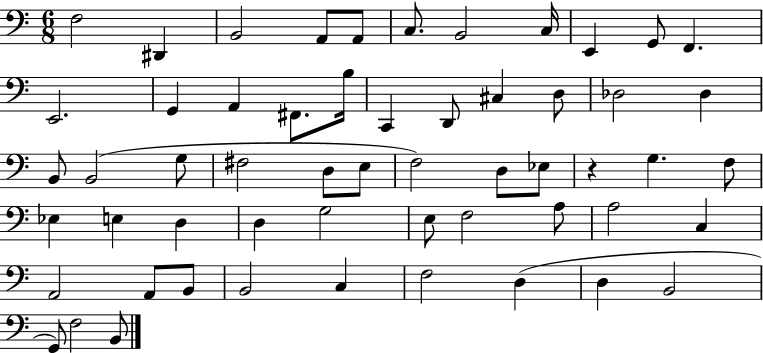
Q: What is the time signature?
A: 6/8